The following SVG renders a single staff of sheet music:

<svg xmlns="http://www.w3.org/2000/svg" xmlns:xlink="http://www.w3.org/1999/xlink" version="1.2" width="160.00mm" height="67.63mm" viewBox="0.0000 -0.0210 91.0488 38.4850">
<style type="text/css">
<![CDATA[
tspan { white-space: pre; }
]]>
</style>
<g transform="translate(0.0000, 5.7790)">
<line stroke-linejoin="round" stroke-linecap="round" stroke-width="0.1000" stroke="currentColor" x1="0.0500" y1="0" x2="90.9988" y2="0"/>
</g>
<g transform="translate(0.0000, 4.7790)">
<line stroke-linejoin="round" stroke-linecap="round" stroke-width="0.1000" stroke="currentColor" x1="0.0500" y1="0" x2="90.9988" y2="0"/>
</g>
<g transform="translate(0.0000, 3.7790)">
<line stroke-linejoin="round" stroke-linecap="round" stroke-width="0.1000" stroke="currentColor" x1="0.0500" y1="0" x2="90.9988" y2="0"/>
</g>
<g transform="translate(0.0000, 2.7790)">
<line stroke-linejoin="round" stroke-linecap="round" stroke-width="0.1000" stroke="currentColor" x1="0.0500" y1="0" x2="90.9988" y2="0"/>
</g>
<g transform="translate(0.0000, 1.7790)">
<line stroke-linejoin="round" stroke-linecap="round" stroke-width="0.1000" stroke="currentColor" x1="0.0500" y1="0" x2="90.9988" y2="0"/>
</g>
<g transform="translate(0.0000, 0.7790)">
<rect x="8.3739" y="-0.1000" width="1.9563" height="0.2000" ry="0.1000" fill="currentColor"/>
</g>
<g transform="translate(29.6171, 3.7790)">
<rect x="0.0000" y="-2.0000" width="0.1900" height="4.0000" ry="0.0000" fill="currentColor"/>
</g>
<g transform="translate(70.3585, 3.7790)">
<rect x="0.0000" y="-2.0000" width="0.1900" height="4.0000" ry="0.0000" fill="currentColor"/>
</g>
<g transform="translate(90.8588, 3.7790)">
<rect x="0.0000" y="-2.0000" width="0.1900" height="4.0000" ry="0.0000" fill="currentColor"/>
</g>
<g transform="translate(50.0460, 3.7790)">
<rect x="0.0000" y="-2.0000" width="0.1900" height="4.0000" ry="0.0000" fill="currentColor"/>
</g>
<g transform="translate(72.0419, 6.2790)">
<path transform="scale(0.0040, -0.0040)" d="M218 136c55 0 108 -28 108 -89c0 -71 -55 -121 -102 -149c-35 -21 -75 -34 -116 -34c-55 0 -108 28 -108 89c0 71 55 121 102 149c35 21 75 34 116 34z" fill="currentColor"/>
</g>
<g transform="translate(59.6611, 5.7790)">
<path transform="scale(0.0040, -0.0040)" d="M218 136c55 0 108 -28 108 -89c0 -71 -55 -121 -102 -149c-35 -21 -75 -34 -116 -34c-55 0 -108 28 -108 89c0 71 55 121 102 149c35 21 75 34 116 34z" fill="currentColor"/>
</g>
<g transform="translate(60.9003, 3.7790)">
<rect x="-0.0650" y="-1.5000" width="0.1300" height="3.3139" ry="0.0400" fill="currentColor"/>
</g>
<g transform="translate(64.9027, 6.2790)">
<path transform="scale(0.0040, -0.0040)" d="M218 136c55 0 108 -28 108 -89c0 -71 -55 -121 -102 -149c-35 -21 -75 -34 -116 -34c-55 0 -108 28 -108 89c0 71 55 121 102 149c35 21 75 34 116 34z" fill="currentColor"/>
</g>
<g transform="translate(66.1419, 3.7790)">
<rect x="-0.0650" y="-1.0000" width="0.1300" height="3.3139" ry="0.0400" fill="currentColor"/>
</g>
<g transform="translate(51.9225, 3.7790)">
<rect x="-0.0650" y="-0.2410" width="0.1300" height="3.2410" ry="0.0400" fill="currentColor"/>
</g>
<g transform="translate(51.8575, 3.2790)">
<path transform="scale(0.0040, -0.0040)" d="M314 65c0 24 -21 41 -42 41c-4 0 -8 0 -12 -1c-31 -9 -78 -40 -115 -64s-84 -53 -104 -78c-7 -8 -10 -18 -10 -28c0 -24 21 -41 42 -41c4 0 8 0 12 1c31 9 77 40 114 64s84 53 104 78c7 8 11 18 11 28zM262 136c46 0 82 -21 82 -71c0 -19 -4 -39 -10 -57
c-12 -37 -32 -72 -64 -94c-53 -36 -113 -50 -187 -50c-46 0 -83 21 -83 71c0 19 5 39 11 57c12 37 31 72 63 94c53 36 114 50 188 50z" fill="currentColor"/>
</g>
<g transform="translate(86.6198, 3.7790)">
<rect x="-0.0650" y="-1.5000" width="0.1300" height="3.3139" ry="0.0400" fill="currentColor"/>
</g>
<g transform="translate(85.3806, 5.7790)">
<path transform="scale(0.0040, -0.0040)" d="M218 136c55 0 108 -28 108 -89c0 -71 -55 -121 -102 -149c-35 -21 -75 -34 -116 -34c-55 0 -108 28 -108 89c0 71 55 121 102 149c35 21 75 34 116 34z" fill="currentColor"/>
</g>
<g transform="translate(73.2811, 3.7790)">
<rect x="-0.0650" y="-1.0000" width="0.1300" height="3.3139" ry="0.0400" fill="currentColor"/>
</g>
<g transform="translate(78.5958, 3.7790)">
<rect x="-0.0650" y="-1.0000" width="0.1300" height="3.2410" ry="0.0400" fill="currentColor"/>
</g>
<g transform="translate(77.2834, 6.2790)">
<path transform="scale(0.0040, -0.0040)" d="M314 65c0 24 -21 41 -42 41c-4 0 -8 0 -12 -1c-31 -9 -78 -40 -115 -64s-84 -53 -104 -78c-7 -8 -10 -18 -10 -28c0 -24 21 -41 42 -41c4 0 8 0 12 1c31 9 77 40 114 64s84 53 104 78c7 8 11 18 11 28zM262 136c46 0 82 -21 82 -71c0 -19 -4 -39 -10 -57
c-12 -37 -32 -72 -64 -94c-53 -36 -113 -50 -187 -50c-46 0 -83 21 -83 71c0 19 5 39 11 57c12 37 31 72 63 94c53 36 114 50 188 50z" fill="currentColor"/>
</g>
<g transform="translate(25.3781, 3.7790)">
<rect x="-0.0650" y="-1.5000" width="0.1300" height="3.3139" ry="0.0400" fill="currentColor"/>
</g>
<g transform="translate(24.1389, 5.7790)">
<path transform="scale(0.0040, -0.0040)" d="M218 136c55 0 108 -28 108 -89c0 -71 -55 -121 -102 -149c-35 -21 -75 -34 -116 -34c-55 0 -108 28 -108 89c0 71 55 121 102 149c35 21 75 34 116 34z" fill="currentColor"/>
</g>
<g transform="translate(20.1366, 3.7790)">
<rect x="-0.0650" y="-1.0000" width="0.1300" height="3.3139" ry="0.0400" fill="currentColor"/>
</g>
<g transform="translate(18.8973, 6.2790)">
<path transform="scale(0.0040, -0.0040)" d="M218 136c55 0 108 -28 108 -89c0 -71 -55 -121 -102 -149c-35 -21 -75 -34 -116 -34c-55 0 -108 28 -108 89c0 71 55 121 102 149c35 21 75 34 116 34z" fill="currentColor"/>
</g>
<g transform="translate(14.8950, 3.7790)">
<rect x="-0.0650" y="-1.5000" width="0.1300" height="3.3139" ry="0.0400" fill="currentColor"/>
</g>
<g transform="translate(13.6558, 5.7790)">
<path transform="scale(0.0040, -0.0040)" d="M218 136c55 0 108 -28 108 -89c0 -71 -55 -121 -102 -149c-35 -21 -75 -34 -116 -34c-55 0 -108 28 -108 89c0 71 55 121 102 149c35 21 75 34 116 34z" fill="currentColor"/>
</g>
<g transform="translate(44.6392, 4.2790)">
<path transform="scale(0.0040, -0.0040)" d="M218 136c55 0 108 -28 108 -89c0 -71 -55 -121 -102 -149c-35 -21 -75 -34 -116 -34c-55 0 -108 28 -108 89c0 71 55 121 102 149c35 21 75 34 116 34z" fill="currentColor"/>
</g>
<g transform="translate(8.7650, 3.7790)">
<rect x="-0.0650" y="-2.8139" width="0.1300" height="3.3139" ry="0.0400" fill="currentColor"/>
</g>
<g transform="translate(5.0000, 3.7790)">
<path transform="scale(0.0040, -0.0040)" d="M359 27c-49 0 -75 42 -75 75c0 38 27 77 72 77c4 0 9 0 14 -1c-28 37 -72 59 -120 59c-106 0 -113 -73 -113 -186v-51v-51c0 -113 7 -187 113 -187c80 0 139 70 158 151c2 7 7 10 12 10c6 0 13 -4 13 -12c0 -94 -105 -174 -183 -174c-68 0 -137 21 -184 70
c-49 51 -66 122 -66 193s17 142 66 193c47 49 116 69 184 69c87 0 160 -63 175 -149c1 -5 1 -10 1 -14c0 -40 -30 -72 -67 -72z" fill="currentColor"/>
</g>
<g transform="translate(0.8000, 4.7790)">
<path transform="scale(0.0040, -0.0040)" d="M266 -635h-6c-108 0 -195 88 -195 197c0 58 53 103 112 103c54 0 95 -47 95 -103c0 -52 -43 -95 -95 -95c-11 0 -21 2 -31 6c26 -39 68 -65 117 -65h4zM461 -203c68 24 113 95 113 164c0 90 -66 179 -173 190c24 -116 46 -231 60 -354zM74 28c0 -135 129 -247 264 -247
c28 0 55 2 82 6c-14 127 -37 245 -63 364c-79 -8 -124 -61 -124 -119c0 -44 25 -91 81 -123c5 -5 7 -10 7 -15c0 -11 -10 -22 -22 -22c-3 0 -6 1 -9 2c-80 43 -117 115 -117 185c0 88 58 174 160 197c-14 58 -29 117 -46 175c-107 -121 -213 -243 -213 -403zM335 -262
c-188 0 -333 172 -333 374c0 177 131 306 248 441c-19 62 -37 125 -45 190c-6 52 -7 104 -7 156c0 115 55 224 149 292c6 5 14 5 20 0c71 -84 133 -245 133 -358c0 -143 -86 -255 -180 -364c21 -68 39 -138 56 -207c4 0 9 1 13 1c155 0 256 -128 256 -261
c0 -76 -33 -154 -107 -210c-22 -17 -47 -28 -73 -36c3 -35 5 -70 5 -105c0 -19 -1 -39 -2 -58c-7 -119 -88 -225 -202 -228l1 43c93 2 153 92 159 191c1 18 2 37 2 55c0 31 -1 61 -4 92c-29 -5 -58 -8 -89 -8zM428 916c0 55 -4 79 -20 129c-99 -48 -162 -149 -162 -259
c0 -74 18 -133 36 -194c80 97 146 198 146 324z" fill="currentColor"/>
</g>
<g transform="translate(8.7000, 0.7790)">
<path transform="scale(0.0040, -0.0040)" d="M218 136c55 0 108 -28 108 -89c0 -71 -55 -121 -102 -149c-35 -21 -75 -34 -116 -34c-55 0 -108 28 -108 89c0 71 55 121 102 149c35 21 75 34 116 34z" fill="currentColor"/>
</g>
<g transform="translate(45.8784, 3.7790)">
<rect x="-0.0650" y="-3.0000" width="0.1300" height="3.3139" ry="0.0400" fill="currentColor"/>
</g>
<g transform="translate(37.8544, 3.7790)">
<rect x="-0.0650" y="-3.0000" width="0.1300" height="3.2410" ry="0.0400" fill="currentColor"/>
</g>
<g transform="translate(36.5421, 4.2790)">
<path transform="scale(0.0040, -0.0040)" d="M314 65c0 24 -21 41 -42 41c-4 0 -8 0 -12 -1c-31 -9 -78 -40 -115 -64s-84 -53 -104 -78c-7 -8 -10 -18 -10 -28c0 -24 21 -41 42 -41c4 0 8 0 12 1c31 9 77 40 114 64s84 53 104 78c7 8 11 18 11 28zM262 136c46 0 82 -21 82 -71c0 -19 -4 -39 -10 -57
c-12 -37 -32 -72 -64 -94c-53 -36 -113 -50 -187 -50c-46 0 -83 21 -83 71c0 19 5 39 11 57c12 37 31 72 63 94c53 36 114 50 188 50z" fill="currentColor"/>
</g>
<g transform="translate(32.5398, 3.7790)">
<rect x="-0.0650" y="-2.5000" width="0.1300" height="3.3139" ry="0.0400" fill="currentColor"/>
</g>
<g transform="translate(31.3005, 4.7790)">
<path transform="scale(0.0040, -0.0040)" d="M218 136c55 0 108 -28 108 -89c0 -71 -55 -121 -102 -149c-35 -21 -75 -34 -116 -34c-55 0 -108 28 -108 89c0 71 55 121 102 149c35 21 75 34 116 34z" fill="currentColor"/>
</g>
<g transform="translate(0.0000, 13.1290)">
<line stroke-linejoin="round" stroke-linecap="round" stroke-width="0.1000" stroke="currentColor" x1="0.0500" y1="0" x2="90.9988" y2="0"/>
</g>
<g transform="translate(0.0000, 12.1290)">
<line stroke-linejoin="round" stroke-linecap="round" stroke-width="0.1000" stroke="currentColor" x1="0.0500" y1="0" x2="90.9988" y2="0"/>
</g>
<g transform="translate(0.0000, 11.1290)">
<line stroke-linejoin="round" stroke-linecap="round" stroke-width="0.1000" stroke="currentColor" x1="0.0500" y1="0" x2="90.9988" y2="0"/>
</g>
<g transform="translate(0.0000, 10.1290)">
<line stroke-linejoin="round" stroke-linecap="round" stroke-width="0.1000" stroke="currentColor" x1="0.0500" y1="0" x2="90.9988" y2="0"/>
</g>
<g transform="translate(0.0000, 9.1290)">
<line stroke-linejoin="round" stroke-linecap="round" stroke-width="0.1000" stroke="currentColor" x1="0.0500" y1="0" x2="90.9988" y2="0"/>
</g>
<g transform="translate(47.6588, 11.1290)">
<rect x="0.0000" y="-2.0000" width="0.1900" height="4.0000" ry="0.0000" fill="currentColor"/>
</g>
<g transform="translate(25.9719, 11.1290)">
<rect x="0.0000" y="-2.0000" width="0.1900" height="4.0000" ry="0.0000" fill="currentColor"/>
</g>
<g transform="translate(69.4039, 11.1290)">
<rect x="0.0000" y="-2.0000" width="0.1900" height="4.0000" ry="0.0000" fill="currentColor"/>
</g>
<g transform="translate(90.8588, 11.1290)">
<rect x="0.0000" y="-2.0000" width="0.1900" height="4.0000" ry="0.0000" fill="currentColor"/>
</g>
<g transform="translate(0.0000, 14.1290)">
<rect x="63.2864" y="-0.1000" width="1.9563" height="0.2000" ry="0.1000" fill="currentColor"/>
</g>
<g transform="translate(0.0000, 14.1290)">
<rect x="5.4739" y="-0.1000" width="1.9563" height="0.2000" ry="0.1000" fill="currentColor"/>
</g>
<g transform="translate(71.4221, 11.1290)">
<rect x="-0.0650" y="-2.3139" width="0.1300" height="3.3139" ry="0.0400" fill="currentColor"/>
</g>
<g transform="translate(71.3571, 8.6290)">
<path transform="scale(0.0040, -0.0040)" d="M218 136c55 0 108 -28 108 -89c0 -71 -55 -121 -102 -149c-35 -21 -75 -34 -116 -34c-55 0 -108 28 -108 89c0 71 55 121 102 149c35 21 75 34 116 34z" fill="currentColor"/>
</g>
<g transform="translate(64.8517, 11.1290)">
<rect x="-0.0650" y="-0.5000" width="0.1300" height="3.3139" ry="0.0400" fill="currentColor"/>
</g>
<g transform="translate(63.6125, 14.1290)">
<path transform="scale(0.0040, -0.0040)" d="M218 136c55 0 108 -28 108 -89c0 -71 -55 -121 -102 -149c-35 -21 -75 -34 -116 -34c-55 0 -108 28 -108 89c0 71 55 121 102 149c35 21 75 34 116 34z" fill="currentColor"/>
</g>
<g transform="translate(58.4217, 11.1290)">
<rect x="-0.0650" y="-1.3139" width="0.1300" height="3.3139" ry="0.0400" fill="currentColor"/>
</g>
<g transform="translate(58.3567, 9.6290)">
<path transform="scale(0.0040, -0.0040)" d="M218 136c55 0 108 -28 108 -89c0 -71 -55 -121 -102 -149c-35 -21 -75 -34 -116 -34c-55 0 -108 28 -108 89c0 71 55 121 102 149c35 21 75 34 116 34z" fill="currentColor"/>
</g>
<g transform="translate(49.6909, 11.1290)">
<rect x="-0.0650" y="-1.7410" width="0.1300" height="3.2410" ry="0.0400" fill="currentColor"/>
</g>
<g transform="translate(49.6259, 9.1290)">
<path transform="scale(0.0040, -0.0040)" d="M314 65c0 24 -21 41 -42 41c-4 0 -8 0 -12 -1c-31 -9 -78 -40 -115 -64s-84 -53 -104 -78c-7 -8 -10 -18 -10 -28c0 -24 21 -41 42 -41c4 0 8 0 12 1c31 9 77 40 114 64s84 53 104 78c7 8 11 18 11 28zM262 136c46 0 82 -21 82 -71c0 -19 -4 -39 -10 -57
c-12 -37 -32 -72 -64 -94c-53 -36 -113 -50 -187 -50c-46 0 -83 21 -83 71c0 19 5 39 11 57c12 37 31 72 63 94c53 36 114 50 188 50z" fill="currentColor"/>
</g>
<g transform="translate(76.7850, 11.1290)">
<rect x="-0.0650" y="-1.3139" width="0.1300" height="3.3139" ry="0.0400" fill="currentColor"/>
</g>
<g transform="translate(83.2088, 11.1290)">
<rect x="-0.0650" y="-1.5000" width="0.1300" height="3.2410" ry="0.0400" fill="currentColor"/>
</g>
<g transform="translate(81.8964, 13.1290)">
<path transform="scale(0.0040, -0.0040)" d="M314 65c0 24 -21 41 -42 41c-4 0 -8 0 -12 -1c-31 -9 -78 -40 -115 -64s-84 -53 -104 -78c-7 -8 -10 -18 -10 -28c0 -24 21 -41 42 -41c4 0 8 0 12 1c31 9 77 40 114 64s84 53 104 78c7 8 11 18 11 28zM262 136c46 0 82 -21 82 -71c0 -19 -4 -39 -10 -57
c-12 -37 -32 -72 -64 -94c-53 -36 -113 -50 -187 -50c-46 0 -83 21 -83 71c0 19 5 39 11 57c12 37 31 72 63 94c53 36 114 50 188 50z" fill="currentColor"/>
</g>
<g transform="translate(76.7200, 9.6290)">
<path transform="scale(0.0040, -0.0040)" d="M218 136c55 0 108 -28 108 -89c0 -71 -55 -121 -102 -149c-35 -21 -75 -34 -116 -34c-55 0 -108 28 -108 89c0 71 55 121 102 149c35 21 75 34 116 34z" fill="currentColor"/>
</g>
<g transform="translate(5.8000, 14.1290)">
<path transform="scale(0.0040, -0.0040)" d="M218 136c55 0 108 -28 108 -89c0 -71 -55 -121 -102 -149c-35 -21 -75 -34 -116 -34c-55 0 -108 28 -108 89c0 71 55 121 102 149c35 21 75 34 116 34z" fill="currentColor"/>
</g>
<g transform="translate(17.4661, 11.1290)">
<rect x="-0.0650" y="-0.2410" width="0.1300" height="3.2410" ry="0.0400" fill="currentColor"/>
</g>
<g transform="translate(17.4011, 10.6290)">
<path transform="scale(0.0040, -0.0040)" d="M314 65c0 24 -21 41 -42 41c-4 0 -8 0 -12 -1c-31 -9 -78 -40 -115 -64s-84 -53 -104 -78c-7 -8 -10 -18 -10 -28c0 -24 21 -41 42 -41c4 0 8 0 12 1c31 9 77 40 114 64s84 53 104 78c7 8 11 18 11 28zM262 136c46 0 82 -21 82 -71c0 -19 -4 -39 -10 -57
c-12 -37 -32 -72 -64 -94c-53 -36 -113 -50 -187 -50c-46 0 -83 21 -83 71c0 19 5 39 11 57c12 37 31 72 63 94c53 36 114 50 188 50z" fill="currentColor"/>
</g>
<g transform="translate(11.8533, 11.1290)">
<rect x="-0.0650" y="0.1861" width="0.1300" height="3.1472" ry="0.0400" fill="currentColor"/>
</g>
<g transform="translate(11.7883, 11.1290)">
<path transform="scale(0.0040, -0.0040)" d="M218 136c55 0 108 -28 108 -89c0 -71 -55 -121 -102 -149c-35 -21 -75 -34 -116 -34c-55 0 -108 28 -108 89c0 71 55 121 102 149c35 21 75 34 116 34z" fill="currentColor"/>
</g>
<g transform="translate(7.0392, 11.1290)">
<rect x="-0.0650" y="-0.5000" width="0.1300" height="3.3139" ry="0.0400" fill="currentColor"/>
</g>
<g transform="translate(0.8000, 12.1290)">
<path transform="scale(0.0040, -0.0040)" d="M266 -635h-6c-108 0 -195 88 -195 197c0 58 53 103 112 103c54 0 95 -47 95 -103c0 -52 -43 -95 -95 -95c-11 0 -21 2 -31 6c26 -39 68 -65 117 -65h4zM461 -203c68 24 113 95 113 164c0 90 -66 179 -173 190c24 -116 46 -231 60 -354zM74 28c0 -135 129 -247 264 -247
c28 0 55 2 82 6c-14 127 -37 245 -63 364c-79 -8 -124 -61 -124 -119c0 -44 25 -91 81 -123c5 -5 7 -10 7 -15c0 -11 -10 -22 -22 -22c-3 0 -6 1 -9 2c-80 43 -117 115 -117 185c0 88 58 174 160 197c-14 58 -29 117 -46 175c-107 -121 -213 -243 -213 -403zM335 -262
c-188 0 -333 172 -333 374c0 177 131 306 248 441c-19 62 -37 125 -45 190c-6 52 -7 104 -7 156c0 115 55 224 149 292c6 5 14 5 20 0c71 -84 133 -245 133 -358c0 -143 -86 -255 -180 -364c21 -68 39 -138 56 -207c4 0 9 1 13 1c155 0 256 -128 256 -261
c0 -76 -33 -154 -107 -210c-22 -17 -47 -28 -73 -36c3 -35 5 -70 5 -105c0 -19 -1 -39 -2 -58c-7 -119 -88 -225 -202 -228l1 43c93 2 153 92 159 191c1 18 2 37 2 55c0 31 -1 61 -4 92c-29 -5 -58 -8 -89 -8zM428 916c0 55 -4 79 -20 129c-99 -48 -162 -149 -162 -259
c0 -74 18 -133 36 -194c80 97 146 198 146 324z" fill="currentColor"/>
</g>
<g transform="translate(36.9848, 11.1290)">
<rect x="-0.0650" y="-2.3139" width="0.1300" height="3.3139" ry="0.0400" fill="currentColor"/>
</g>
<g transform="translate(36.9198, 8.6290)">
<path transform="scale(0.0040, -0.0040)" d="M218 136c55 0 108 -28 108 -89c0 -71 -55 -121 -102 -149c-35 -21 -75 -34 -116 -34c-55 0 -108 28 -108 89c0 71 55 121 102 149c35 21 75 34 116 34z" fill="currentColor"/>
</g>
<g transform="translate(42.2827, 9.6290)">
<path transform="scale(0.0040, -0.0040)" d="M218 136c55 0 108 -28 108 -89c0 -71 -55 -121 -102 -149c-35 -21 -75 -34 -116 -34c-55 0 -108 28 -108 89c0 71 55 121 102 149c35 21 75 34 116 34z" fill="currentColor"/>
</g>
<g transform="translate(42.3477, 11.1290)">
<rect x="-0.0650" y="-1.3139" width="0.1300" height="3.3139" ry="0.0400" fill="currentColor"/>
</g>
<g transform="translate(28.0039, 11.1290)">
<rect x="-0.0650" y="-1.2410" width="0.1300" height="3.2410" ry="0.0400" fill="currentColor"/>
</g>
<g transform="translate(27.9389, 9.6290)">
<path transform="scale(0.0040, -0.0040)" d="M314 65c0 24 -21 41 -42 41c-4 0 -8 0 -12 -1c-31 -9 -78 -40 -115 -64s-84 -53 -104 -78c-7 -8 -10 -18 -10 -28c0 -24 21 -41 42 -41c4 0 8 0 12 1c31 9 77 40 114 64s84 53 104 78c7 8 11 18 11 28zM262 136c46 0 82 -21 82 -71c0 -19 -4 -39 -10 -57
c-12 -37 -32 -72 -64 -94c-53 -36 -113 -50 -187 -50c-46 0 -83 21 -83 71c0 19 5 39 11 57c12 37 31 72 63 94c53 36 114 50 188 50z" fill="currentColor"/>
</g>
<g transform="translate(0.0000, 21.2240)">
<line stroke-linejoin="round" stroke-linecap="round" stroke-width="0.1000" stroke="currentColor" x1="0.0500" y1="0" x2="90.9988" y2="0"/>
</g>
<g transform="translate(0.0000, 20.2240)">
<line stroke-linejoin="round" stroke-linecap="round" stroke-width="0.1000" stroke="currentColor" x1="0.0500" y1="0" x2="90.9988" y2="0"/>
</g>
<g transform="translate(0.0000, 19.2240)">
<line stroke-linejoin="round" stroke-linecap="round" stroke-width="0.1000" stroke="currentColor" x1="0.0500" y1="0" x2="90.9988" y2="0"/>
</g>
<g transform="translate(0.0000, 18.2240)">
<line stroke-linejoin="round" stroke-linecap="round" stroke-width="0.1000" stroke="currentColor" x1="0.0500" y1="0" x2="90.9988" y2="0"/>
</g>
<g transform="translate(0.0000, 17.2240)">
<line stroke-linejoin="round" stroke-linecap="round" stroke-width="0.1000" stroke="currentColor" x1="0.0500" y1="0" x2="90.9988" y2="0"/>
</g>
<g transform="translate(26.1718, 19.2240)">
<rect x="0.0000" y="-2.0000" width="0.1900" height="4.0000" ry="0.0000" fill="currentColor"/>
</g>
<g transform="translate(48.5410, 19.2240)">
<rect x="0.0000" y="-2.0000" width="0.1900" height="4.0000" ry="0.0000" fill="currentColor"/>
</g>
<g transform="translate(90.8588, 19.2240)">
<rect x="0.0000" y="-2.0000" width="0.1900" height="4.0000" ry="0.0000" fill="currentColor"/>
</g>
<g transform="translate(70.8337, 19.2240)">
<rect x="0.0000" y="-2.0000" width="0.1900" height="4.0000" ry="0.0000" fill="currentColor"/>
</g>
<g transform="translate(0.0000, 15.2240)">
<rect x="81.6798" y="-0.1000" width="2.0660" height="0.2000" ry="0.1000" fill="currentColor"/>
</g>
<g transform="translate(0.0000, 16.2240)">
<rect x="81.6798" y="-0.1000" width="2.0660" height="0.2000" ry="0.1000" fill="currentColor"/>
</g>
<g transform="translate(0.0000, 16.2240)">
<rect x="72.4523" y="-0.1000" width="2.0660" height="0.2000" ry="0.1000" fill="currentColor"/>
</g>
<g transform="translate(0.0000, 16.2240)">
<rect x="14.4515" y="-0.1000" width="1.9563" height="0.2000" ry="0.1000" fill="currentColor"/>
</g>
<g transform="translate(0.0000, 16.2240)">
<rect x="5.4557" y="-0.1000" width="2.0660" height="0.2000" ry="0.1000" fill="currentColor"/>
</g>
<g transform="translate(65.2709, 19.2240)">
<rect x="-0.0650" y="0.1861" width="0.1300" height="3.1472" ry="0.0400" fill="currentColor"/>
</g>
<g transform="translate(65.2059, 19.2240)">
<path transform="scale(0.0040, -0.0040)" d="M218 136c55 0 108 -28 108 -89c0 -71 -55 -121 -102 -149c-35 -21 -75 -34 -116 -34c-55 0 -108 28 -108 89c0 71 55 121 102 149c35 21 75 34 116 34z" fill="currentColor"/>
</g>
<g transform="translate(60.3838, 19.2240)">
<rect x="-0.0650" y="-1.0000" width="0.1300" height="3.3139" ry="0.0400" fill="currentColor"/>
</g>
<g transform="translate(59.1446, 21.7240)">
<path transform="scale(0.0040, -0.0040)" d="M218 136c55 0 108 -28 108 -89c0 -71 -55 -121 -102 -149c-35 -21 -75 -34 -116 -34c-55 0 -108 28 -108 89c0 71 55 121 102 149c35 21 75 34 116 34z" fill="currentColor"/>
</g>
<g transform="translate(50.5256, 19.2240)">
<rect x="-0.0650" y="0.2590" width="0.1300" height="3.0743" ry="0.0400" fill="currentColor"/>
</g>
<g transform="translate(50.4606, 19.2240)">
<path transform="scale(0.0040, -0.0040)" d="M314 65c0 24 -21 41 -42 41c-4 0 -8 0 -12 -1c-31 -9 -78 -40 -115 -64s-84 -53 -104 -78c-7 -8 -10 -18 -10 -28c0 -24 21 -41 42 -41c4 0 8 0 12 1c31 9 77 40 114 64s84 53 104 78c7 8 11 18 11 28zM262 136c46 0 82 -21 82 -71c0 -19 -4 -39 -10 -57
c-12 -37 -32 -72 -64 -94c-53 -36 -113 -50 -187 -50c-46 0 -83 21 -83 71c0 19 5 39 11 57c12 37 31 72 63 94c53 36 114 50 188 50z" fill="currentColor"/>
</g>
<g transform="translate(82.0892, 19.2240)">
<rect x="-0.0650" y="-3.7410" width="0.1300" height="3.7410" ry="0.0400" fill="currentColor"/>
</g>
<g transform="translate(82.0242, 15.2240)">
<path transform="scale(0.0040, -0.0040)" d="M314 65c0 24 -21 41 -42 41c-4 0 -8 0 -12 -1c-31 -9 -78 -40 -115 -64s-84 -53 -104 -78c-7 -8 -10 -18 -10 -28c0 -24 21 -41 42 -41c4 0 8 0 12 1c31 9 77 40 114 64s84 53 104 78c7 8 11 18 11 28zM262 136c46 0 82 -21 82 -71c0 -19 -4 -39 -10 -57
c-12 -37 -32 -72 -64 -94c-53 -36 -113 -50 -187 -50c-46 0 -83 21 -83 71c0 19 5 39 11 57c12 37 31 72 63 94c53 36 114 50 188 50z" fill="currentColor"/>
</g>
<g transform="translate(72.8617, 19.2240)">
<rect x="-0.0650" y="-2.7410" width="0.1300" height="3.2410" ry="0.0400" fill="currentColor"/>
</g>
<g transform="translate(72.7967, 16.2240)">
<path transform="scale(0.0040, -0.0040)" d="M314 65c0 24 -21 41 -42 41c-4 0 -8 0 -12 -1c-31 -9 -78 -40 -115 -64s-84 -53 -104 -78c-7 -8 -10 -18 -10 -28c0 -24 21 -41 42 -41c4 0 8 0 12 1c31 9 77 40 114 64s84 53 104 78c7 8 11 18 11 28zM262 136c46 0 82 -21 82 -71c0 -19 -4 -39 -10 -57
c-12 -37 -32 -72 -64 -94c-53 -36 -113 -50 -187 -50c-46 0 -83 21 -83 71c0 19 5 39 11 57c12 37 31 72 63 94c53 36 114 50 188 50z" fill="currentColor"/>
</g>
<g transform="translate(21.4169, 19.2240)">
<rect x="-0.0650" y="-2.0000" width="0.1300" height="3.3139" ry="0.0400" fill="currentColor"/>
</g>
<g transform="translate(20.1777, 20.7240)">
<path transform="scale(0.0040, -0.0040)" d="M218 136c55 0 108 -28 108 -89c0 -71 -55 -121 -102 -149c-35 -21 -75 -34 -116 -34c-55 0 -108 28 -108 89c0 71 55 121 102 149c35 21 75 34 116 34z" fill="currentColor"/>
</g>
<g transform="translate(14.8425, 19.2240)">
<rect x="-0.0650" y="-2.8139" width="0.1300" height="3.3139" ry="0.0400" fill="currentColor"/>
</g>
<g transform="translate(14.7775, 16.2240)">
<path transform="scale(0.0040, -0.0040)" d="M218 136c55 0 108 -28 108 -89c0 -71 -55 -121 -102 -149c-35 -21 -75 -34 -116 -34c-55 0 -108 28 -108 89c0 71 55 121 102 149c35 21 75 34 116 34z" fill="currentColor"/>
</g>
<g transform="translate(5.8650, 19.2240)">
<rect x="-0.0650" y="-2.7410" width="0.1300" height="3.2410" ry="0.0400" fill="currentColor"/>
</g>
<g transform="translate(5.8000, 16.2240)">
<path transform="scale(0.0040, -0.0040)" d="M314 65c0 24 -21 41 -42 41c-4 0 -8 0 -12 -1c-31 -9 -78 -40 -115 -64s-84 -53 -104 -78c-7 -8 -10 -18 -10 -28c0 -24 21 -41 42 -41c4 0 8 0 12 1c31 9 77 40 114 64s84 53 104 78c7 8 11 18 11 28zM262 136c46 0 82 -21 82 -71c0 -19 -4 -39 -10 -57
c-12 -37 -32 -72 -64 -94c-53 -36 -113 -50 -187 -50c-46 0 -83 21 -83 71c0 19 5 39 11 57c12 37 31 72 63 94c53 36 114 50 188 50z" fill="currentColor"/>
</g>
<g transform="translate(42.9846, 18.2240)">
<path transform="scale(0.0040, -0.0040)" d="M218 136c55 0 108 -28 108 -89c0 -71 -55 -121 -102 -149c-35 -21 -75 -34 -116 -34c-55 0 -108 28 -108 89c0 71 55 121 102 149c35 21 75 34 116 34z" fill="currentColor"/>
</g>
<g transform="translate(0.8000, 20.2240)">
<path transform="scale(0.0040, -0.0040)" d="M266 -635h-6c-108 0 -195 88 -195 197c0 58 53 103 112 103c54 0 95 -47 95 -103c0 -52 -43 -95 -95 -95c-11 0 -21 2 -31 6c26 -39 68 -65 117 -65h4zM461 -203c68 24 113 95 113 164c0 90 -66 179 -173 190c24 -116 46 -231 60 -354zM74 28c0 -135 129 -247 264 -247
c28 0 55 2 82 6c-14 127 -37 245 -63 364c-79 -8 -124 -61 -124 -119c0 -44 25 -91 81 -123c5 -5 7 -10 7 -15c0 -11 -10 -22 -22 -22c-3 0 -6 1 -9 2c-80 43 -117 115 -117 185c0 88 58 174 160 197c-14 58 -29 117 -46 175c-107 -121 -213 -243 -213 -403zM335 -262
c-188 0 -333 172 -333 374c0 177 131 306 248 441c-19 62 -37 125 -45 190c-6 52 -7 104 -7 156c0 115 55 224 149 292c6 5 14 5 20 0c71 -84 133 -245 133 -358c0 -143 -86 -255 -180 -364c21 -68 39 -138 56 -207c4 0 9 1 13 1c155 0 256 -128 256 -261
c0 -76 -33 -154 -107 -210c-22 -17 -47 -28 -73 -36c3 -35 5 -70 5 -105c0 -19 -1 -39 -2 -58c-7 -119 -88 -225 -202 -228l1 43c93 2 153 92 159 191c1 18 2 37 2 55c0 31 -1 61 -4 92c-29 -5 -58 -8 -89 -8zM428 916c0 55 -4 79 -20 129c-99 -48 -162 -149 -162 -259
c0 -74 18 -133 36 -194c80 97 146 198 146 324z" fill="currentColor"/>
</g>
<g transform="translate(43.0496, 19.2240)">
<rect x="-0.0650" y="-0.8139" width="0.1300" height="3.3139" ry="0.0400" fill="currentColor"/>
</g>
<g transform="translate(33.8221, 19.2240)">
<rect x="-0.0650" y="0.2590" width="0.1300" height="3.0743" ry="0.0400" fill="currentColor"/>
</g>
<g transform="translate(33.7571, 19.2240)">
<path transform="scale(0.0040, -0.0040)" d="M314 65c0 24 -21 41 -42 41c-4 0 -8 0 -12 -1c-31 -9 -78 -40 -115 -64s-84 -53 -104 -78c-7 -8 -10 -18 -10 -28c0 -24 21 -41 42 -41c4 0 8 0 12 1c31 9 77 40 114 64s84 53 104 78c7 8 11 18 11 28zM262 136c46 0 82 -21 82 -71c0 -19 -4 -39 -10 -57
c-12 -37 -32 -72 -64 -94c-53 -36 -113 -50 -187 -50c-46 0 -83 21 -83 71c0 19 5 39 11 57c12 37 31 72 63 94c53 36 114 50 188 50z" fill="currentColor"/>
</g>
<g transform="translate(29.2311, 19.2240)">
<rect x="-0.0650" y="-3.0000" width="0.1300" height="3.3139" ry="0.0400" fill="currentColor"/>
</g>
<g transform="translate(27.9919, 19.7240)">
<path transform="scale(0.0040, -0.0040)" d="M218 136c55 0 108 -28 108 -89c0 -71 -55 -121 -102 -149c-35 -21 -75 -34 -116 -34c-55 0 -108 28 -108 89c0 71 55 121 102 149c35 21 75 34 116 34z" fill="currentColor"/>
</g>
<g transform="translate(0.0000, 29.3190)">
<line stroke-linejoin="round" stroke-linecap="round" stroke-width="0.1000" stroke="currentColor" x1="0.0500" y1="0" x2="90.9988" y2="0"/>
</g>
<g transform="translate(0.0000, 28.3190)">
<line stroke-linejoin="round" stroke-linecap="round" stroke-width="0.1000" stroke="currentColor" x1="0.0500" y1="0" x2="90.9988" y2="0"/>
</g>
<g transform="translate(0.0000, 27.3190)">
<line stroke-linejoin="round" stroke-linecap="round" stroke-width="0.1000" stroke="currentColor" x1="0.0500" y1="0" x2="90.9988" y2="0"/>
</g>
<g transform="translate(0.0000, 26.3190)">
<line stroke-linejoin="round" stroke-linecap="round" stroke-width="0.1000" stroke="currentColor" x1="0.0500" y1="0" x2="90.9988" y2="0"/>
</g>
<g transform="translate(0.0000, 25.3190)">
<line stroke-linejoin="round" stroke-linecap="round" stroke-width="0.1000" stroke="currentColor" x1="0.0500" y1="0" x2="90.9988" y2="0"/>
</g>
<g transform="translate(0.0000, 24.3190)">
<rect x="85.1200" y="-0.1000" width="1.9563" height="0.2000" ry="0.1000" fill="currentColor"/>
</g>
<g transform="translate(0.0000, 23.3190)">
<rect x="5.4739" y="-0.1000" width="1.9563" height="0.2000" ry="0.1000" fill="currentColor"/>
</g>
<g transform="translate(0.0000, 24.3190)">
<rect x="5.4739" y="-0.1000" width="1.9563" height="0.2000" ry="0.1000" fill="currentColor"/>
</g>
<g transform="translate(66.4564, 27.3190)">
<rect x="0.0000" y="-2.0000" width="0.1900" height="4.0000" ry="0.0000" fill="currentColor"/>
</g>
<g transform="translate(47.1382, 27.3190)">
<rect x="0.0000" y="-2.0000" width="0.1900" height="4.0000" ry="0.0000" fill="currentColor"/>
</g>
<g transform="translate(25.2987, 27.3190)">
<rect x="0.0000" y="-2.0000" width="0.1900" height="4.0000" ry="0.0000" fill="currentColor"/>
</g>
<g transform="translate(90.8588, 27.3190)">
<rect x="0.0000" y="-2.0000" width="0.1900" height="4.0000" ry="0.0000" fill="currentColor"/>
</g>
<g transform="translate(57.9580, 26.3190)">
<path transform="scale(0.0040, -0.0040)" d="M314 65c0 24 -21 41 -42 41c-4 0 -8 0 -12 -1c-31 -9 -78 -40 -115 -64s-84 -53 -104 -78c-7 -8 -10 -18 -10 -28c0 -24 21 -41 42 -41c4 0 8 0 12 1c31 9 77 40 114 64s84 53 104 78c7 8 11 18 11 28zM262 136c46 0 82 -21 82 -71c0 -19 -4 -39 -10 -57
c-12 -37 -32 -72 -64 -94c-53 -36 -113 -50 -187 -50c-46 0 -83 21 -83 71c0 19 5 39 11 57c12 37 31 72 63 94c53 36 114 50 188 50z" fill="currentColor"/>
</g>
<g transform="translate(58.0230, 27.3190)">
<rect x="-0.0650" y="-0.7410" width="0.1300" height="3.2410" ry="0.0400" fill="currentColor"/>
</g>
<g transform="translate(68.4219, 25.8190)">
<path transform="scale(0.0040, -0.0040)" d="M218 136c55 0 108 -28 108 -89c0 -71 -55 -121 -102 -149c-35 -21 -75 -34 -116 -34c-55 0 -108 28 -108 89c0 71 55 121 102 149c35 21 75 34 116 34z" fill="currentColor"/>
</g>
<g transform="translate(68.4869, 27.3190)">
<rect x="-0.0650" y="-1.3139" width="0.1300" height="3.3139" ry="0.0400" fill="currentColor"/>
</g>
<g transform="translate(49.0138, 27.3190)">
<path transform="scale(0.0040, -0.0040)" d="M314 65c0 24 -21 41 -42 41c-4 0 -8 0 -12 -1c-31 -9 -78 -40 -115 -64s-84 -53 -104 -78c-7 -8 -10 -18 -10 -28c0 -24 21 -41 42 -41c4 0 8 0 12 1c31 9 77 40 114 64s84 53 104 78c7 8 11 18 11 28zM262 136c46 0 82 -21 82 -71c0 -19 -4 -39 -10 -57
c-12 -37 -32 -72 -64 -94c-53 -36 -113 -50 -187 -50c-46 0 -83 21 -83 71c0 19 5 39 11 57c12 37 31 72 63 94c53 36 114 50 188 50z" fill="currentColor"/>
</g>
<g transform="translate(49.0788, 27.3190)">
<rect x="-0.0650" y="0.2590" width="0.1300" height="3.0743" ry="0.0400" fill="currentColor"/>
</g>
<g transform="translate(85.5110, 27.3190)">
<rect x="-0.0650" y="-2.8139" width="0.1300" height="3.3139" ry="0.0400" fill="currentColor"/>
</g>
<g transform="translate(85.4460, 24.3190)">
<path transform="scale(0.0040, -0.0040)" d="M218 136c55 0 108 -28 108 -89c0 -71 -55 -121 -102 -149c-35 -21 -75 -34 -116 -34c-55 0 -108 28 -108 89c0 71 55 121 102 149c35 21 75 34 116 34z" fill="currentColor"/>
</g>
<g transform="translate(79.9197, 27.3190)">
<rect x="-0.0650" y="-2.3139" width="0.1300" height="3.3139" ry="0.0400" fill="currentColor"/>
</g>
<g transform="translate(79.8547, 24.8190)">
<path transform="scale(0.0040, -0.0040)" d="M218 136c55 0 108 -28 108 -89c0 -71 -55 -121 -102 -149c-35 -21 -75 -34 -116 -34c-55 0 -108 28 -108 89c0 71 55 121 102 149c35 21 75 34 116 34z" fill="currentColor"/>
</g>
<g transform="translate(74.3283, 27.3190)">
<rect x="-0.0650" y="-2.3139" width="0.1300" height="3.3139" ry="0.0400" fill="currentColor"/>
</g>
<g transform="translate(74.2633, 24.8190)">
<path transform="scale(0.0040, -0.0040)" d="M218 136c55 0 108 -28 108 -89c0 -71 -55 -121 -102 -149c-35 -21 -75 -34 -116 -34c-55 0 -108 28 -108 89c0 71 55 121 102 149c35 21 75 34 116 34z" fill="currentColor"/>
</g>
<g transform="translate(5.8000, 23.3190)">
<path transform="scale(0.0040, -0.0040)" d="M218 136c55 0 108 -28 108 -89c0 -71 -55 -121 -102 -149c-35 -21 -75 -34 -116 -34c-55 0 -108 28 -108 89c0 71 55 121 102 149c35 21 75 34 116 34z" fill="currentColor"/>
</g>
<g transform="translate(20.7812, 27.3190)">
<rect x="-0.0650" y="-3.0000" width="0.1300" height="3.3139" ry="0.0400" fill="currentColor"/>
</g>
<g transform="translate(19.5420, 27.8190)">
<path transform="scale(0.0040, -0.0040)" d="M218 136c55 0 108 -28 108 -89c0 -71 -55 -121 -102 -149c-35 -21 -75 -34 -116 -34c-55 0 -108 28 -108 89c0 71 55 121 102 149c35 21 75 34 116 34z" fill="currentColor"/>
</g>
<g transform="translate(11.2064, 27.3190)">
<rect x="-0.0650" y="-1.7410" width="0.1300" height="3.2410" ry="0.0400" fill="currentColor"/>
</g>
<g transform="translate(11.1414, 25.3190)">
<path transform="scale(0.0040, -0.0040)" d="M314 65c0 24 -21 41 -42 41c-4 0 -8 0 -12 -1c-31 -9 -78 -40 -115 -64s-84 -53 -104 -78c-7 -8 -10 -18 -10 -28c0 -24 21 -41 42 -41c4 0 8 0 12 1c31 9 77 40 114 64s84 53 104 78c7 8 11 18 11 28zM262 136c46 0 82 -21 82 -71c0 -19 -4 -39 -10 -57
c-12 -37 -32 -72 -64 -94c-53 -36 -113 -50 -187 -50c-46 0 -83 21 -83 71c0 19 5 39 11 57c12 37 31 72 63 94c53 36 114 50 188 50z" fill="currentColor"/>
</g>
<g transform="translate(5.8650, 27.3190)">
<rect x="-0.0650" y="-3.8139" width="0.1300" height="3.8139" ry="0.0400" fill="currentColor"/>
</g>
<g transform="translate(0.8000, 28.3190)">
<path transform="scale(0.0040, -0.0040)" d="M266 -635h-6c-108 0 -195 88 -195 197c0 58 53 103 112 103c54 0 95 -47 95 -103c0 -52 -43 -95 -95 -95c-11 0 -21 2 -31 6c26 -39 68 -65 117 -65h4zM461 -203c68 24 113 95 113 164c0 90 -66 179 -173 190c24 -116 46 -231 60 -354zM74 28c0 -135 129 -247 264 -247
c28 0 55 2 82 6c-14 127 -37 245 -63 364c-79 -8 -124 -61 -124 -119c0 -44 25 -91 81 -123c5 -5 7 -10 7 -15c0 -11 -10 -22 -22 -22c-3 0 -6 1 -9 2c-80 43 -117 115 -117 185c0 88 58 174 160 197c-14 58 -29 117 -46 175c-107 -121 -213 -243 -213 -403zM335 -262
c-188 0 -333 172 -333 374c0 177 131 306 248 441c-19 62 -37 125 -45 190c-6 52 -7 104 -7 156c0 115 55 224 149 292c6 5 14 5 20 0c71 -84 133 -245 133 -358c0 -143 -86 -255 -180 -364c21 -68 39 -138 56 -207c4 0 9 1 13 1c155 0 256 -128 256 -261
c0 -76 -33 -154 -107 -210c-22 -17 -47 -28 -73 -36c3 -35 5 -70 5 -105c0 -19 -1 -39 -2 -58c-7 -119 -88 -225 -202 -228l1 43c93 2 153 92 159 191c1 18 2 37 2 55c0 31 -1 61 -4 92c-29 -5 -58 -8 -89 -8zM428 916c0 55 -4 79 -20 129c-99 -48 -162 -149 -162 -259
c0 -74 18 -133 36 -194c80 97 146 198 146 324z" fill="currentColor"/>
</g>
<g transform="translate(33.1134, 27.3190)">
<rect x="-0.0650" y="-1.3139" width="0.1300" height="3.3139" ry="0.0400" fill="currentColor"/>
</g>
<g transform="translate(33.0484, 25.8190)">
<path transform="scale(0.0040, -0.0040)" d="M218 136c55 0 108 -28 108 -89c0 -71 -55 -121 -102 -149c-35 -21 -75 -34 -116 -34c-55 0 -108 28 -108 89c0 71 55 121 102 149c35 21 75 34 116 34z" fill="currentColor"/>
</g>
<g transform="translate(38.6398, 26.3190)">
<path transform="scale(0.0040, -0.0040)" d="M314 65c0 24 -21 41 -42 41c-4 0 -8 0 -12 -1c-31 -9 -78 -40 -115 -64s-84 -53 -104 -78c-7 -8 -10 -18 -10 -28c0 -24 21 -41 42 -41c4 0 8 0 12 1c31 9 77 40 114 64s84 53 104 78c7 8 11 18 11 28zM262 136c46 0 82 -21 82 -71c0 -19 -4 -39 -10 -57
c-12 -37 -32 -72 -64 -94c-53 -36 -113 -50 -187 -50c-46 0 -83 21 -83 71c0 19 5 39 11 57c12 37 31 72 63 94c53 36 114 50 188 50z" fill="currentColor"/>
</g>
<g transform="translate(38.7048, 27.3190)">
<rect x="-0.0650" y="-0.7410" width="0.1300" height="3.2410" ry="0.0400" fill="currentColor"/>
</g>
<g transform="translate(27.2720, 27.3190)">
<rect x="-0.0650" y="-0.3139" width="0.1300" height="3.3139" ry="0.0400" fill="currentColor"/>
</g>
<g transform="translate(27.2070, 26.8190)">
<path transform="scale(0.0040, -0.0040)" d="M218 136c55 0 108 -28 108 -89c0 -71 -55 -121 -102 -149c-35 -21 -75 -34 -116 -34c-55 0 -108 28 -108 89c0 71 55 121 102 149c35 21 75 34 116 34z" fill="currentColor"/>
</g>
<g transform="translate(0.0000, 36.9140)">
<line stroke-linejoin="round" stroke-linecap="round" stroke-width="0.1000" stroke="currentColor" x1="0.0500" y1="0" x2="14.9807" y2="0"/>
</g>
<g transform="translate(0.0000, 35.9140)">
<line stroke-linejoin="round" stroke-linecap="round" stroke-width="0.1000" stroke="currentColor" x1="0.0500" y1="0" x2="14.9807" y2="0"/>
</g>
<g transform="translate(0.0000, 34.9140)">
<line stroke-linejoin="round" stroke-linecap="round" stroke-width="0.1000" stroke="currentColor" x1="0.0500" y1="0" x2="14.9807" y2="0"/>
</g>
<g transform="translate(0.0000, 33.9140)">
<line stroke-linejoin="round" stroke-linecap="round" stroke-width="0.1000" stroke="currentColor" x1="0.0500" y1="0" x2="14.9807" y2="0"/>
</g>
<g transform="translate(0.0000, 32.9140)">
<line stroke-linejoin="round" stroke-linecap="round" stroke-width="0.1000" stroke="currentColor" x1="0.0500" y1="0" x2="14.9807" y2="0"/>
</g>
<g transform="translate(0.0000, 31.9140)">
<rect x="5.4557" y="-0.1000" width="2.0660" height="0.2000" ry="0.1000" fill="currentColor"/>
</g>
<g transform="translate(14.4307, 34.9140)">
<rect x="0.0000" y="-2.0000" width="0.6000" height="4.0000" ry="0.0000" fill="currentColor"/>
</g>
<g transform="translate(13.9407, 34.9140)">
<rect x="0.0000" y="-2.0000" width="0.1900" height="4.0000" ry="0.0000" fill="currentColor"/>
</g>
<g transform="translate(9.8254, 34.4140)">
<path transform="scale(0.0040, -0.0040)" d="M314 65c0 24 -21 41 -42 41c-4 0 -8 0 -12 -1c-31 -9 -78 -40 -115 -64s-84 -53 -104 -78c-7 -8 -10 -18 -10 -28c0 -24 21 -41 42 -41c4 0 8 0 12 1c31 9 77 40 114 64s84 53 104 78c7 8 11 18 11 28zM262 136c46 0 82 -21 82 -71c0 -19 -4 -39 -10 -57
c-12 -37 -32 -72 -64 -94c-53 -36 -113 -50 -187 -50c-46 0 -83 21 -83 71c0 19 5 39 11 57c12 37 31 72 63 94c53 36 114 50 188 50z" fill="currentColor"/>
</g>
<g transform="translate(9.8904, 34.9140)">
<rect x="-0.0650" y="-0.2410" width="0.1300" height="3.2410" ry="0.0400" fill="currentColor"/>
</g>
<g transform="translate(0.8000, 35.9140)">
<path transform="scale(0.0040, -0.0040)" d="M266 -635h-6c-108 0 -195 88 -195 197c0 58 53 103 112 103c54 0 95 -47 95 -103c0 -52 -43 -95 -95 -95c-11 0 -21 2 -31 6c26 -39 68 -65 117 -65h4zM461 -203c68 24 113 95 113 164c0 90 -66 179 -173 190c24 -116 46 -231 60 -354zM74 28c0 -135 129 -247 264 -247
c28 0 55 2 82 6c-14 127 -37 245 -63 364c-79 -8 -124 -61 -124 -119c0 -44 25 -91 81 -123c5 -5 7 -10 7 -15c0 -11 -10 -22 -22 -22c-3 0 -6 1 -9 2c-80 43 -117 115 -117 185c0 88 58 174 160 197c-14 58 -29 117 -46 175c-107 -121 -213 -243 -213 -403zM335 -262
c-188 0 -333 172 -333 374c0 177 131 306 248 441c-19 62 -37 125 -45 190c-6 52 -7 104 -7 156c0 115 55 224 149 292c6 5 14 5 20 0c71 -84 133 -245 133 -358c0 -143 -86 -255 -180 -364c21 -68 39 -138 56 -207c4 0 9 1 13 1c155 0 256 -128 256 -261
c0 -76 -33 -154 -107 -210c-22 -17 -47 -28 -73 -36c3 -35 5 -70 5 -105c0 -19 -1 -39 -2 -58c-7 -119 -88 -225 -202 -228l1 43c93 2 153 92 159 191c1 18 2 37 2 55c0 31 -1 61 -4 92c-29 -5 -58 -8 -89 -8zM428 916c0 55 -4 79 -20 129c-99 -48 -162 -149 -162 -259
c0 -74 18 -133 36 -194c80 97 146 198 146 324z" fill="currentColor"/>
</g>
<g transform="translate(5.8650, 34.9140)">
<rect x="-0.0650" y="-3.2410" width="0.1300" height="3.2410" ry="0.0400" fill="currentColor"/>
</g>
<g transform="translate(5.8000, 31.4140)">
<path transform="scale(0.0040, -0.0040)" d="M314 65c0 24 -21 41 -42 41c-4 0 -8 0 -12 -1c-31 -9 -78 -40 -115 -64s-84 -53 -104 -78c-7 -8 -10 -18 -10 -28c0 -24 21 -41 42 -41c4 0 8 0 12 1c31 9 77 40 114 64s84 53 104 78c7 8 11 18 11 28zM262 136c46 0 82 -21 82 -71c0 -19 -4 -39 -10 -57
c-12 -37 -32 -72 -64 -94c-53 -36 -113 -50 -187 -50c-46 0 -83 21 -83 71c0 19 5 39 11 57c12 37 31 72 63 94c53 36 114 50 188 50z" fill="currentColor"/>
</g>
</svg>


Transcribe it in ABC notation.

X:1
T:
M:C
L:1/8
K:C
a2 E2 D2 E2 | G2 A4 A2 | c4 E2 D2 | D2 D4 E2 |
C2 B2 c4 | e4 g2 e2 | f4 e2 C2 | g2 e2 E4 |
a4 a2 F2 | A2 B4 d2 | B4 D2 B2 | a4 c'4 |
c'2 f4 A2 | c2 e2 d4 | B4 d4 | e2 g2 g2 a2 |
b4 c4 |]